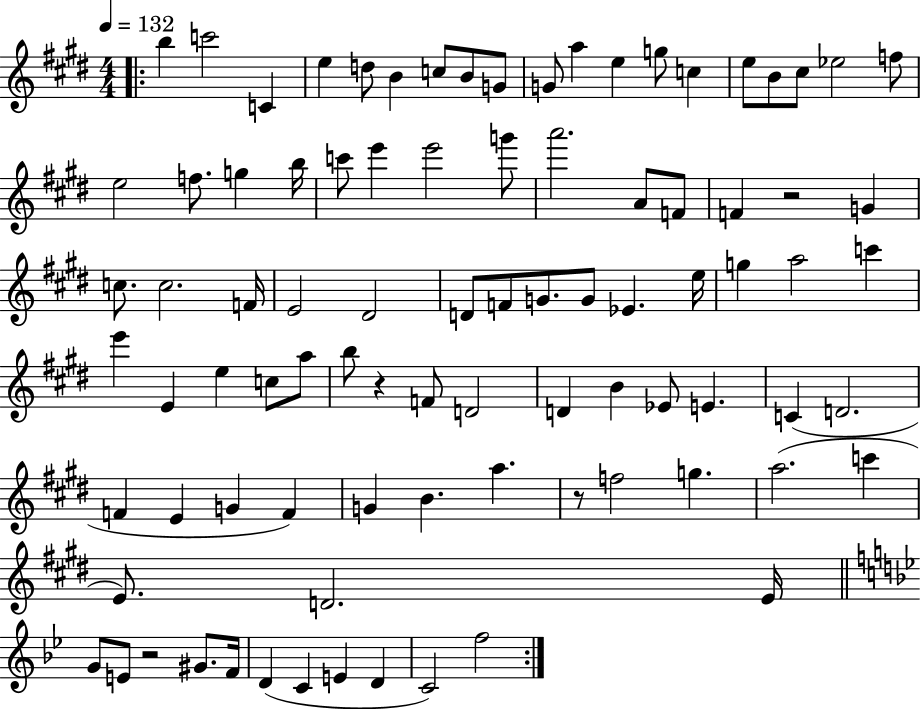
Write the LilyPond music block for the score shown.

{
  \clef treble
  \numericTimeSignature
  \time 4/4
  \key e \major
  \tempo 4 = 132
  \repeat volta 2 { \bar ".|:" b''4 c'''2 c'4 | e''4 d''8 b'4 c''8 b'8 g'8 | g'8 a''4 e''4 g''8 c''4 | e''8 b'8 cis''8 ees''2 f''8 | \break e''2 f''8. g''4 b''16 | c'''8 e'''4 e'''2 g'''8 | a'''2. a'8 f'8 | f'4 r2 g'4 | \break c''8. c''2. f'16 | e'2 dis'2 | d'8 f'8 g'8. g'8 ees'4. e''16 | g''4 a''2 c'''4 | \break e'''4 e'4 e''4 c''8 a''8 | b''8 r4 f'8 d'2 | d'4 b'4 ees'8 e'4. | c'4( d'2. | \break f'4 e'4 g'4 f'4) | g'4 b'4. a''4. | r8 f''2 g''4. | a''2.( c'''4 | \break e'8.) d'2. e'16 | \bar "||" \break \key g \minor g'8 e'8 r2 gis'8. f'16 | d'4( c'4 e'4 d'4 | c'2) f''2 | }
}